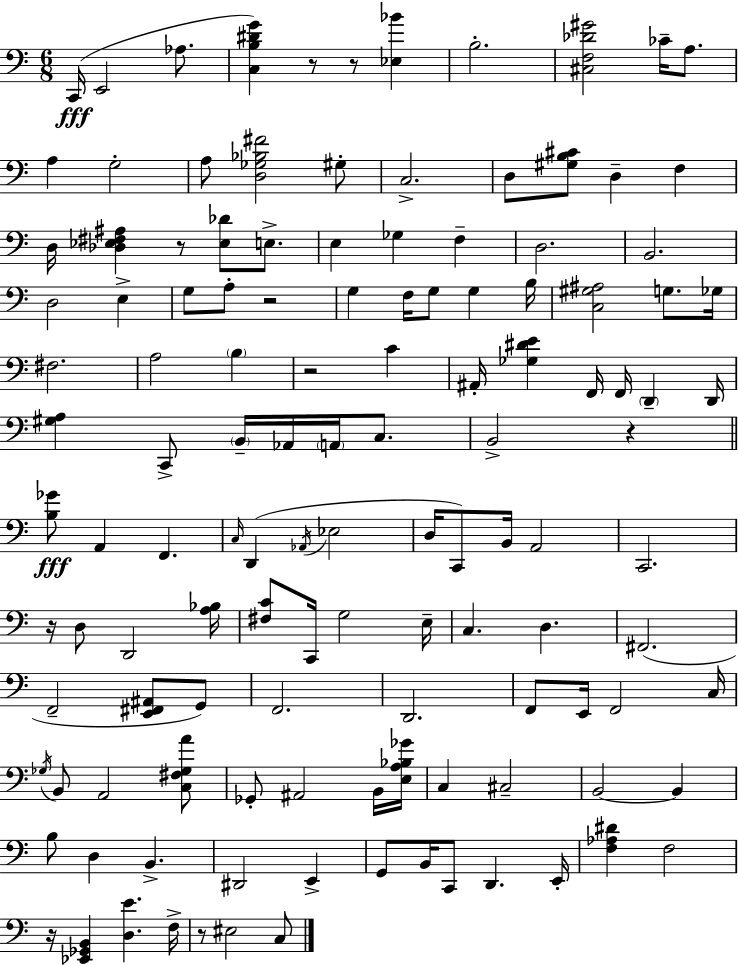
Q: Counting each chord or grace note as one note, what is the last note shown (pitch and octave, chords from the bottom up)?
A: C3